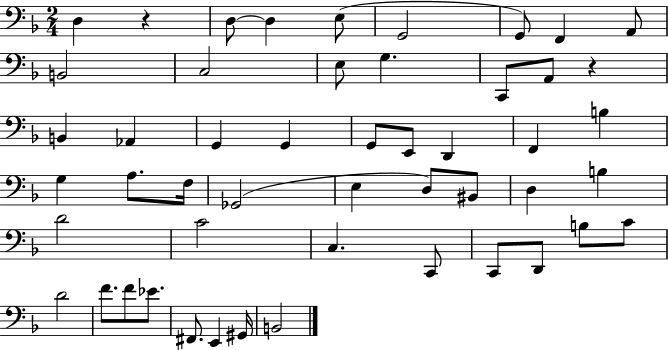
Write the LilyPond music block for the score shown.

{
  \clef bass
  \numericTimeSignature
  \time 2/4
  \key f \major
  d4 r4 | d8~ d4 e8( | g,2 | g,8) f,4 a,8 | \break b,2 | c2 | e8 g4. | c,8 a,8 r4 | \break b,4 aes,4 | g,4 g,4 | g,8 e,8 d,4 | f,4 b4 | \break g4 a8. f16 | ges,2( | e4 d8) bis,8 | d4 b4 | \break d'2 | c'2 | c4. c,8 | c,8 d,8 b8 c'8 | \break d'2 | f'8. f'8 ees'8. | fis,8. e,4 gis,16 | b,2 | \break \bar "|."
}